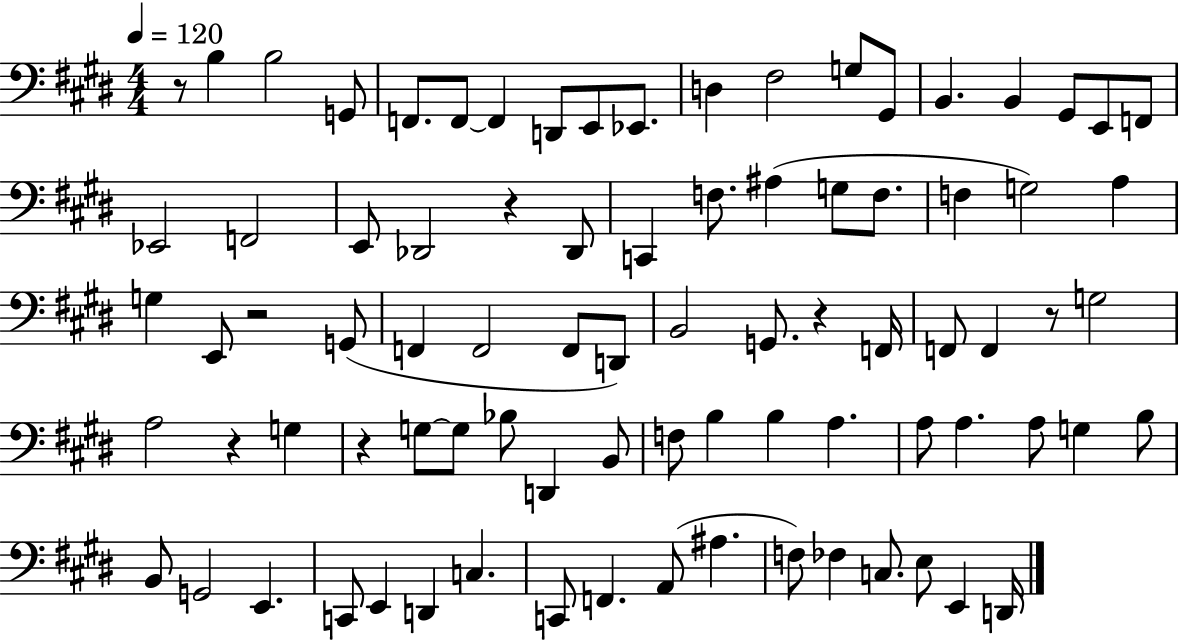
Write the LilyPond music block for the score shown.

{
  \clef bass
  \numericTimeSignature
  \time 4/4
  \key e \major
  \tempo 4 = 120
  r8 b4 b2 g,8 | f,8. f,8~ f,4 d,8 e,8 ees,8. | d4 fis2 g8 gis,8 | b,4. b,4 gis,8 e,8 f,8 | \break ees,2 f,2 | e,8 des,2 r4 des,8 | c,4 f8. ais4( g8 f8. | f4 g2) a4 | \break g4 e,8 r2 g,8( | f,4 f,2 f,8 d,8) | b,2 g,8. r4 f,16 | f,8 f,4 r8 g2 | \break a2 r4 g4 | r4 g8~ g8 bes8 d,4 b,8 | f8 b4 b4 a4. | a8 a4. a8 g4 b8 | \break b,8 g,2 e,4. | c,8 e,4 d,4 c4. | c,8 f,4. a,8( ais4. | f8) fes4 c8. e8 e,4 d,16 | \break \bar "|."
}